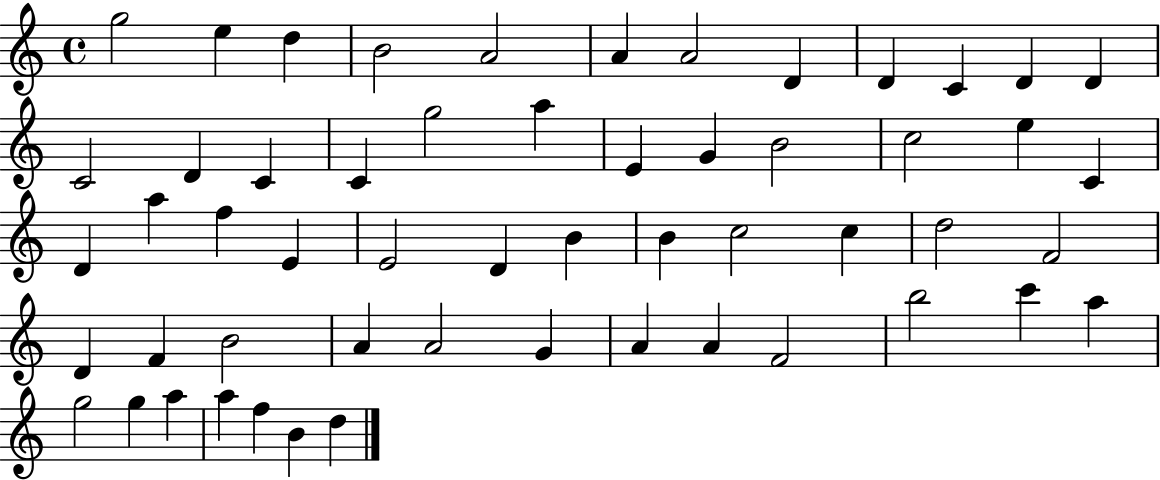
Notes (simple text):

G5/h E5/q D5/q B4/h A4/h A4/q A4/h D4/q D4/q C4/q D4/q D4/q C4/h D4/q C4/q C4/q G5/h A5/q E4/q G4/q B4/h C5/h E5/q C4/q D4/q A5/q F5/q E4/q E4/h D4/q B4/q B4/q C5/h C5/q D5/h F4/h D4/q F4/q B4/h A4/q A4/h G4/q A4/q A4/q F4/h B5/h C6/q A5/q G5/h G5/q A5/q A5/q F5/q B4/q D5/q